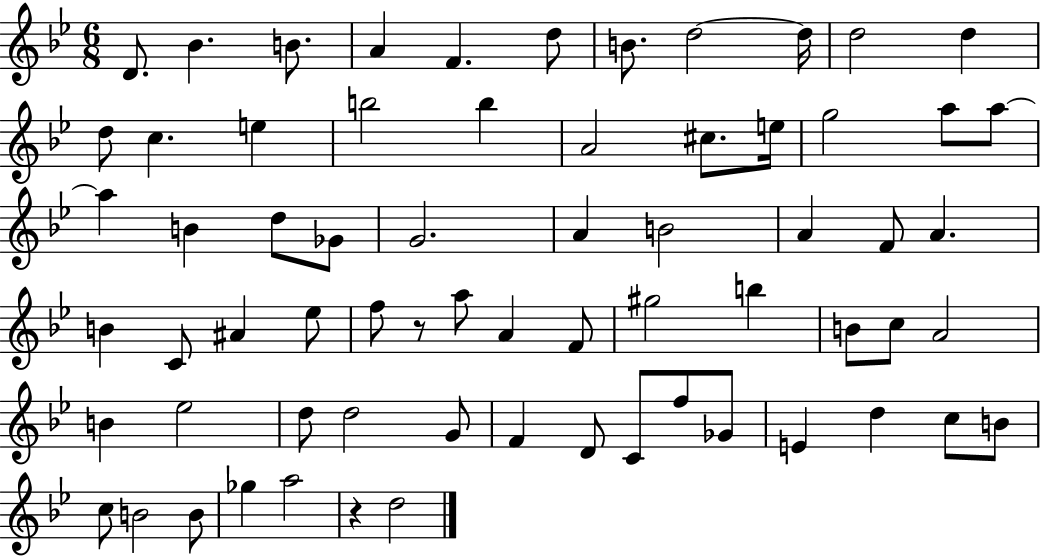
X:1
T:
M:6/8
L:1/8
K:Bb
D3/2 B3 =B3/2 | A2 F3 d | =B3/2 d4- d/2 | d4 d2 |
d c3 =e2 | =b4 =b2 | A4 ^c3/2 =e/2 | g4 a a- |
a2 =B2 d _G | G6 | A2 =B4 | A2 F A3 |
=B2 C ^A2 e | f z a A2 F | ^g4 =b2 | =B c A4 |
=B2 e4 | d d4 G | F2 D C f _G | =E2 d2 c =B |
c =B4 =B | _g2 a4 | z2 d4 |]